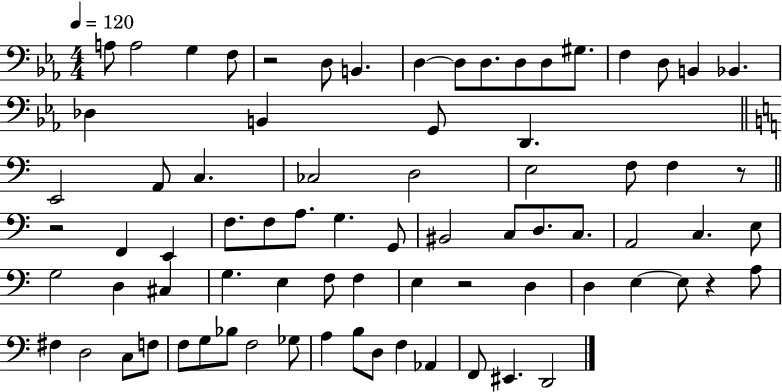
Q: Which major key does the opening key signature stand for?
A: Eb major